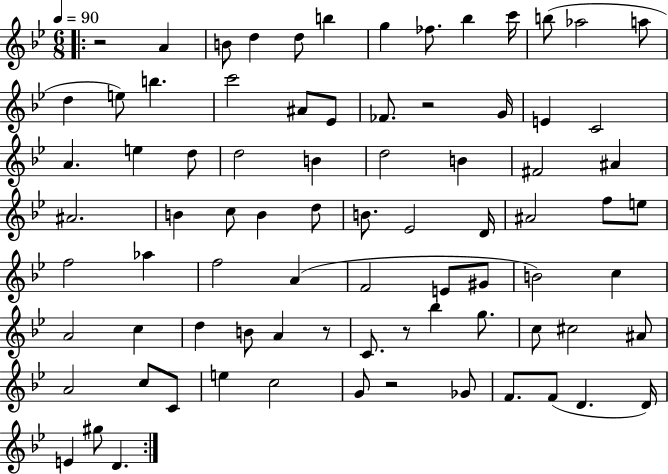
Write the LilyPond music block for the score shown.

{
  \clef treble
  \numericTimeSignature
  \time 6/8
  \key bes \major
  \tempo 4 = 90
  \repeat volta 2 { \bar ".|:" r2 a'4 | b'8 d''4 d''8 b''4 | g''4 fes''8. bes''4 c'''16 | b''8( aes''2 a''8 | \break d''4 e''8) b''4. | c'''2 ais'8 ees'8 | fes'8. r2 g'16 | e'4 c'2 | \break a'4. e''4 d''8 | d''2 b'4 | d''2 b'4 | fis'2 ais'4 | \break ais'2. | b'4 c''8 b'4 d''8 | b'8. ees'2 d'16 | ais'2 f''8 e''8 | \break f''2 aes''4 | f''2 a'4( | f'2 e'8 gis'8 | b'2) c''4 | \break a'2 c''4 | d''4 b'8 a'4 r8 | c'8. r8 bes''4 g''8. | c''8 cis''2 ais'8 | \break a'2 c''8 c'8 | e''4 c''2 | g'8 r2 ges'8 | f'8. f'8( d'4. d'16) | \break e'4 gis''8 d'4. | }
}